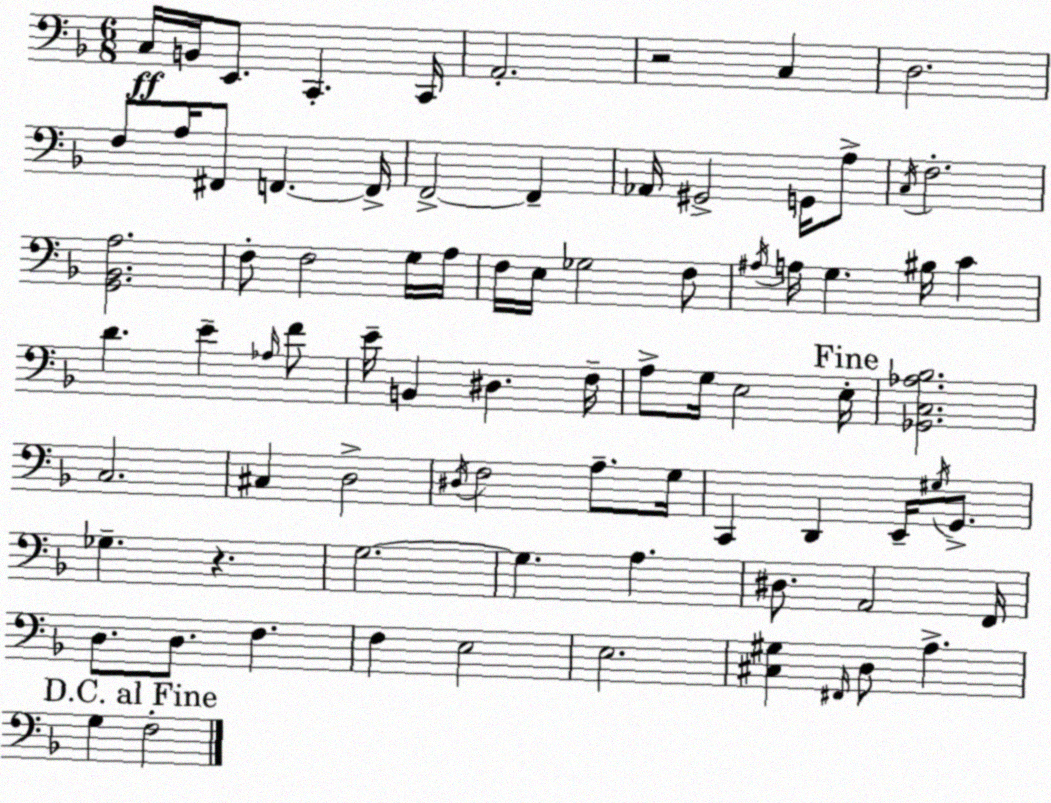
X:1
T:
M:6/8
L:1/8
K:F clef=bass
!ff!C,/2 =B,,/2 E,,3/2 .C,,3 C,,/2 | .A,,6 | z4 C,2 | D,6 |
F, A,/2 ^F,, =F,,3- !accent!=F,,/2 | !accent!F,,4- !tenuto!F,,2 | _A,,/2 !accent!^G,,4 =G,,/2 !accent!=A, | {/C,/2} .F,6 |
[G,,B,,A,]6 | .F, F,4 G,/2 A,/2 | F,/2 E,/2 _G,4 F, | {/^A,/2} =A,/2 G,3 ^B,/2 C2 |
D3 !tenuto!E2 {_A,/2} F | !tenuto!E/2 =B,,2 ^D,3 !tenuto!F,/2 | !accent!A, G,/2 E,4 .E,/2 "^Fine"| [_G,,C,_A,B,]6 |
C,6 | ^C,2 !accent!D,4 | {/^D,/2} F,4 !tenuto!A,3/2 G,/2 | C,,2 D,,2 !tenuto!E,,/2 {/^G,/2} !accent!=G,,3/2 |
!tenuto!_G,3 z3 | G,6- | G,3 A,3 | ^D,3/2 A,,4 F,,/2 |
D,3/2 D,3/2 F,3 | F,2 E,4 | E,6 | [^C,^G,]2 {^F,,/2} D, !accent!A,3 |
G,2 .F,4 "^D.C. al Fine"|]